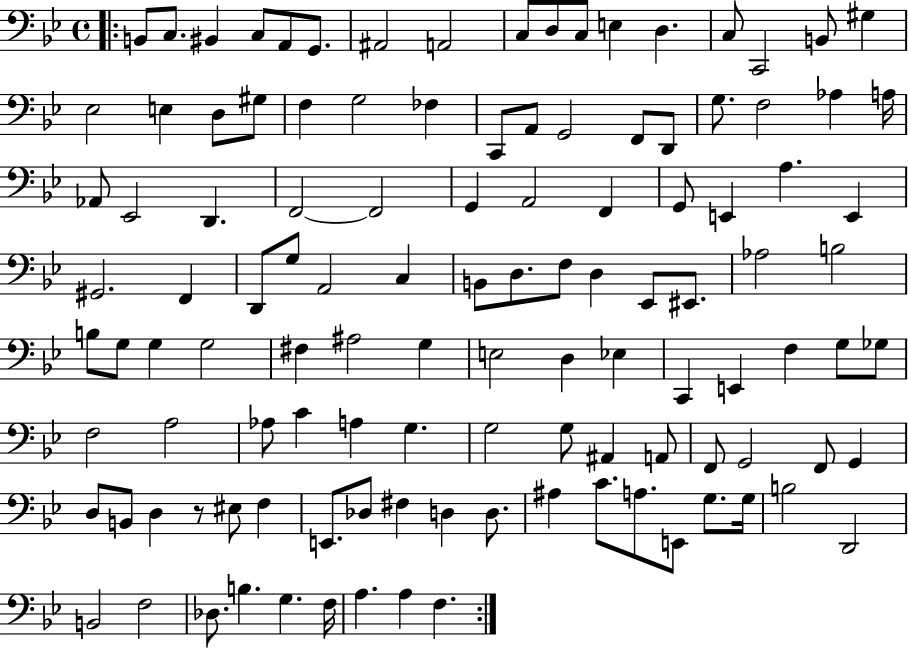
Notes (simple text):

B2/e C3/e. B#2/q C3/e A2/e G2/e. A#2/h A2/h C3/e D3/e C3/e E3/q D3/q. C3/e C2/h B2/e G#3/q Eb3/h E3/q D3/e G#3/e F3/q G3/h Fb3/q C2/e A2/e G2/h F2/e D2/e G3/e. F3/h Ab3/q A3/s Ab2/e Eb2/h D2/q. F2/h F2/h G2/q A2/h F2/q G2/e E2/q A3/q. E2/q G#2/h. F2/q D2/e G3/e A2/h C3/q B2/e D3/e. F3/e D3/q Eb2/e E#2/e. Ab3/h B3/h B3/e G3/e G3/q G3/h F#3/q A#3/h G3/q E3/h D3/q Eb3/q C2/q E2/q F3/q G3/e Gb3/e F3/h A3/h Ab3/e C4/q A3/q G3/q. G3/h G3/e A#2/q A2/e F2/e G2/h F2/e G2/q D3/e B2/e D3/q R/e E#3/e F3/q E2/e. Db3/e F#3/q D3/q D3/e. A#3/q C4/e. A3/e. E2/e G3/e. G3/s B3/h D2/h B2/h F3/h Db3/e. B3/q. G3/q. F3/s A3/q. A3/q F3/q.